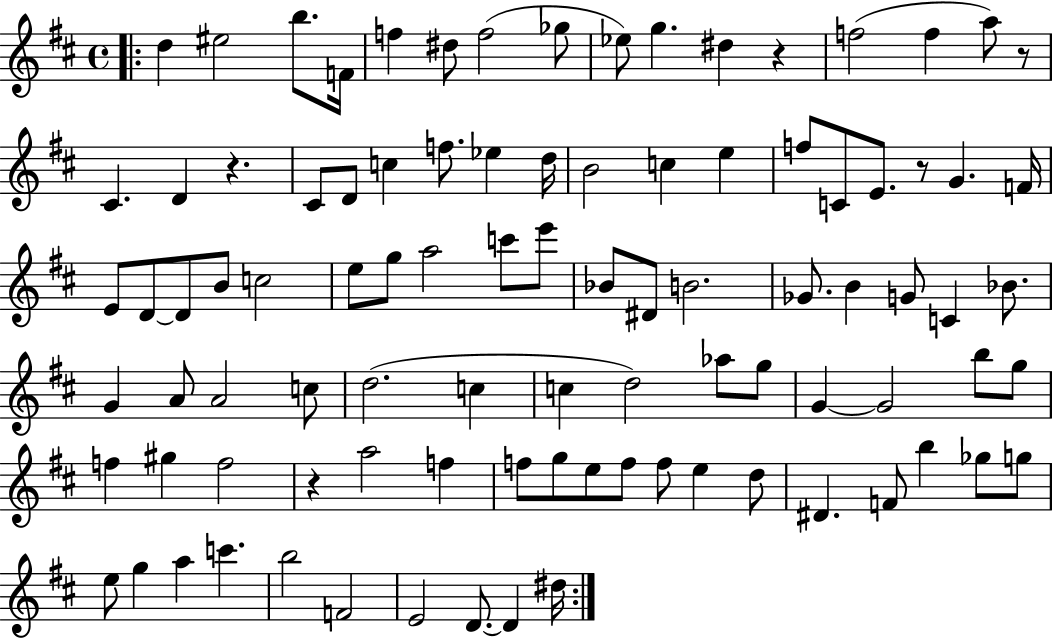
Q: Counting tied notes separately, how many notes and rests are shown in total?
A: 94